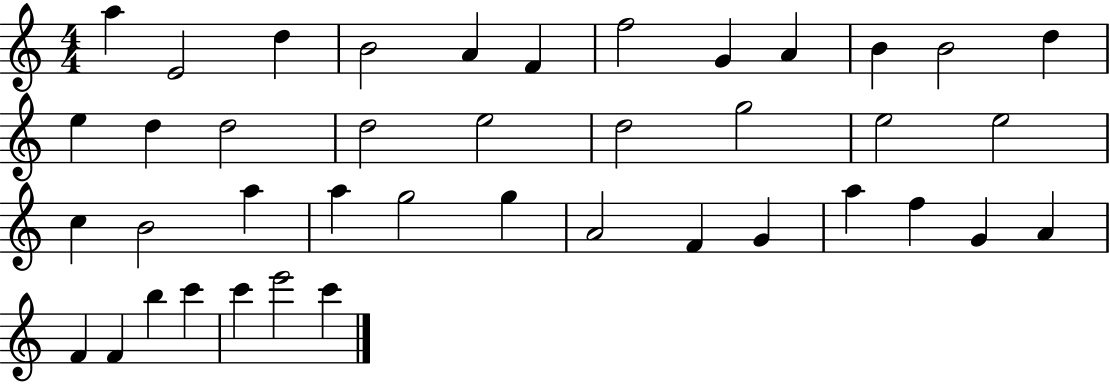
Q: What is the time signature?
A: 4/4